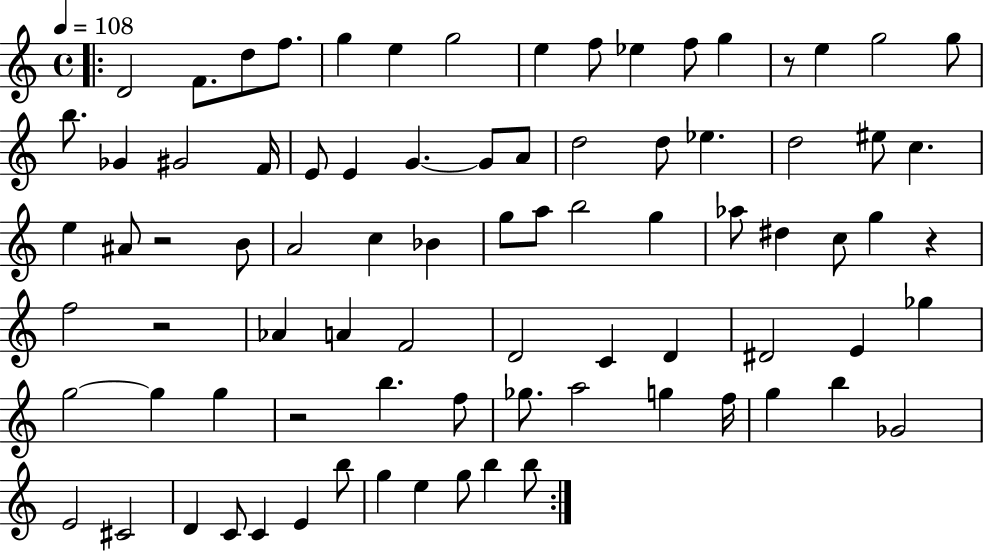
D4/h F4/e. D5/e F5/e. G5/q E5/q G5/h E5/q F5/e Eb5/q F5/e G5/q R/e E5/q G5/h G5/e B5/e. Gb4/q G#4/h F4/s E4/e E4/q G4/q. G4/e A4/e D5/h D5/e Eb5/q. D5/h E#5/e C5/q. E5/q A#4/e R/h B4/e A4/h C5/q Bb4/q G5/e A5/e B5/h G5/q Ab5/e D#5/q C5/e G5/q R/q F5/h R/h Ab4/q A4/q F4/h D4/h C4/q D4/q D#4/h E4/q Gb5/q G5/h G5/q G5/q R/h B5/q. F5/e Gb5/e. A5/h G5/q F5/s G5/q B5/q Gb4/h E4/h C#4/h D4/q C4/e C4/q E4/q B5/e G5/q E5/q G5/e B5/q B5/e